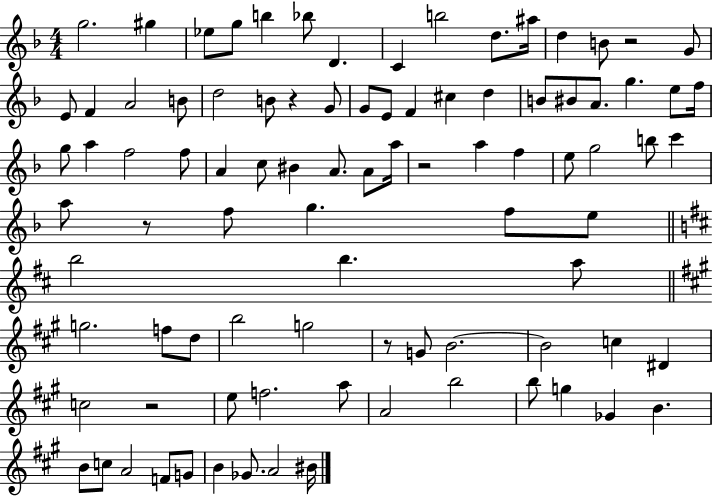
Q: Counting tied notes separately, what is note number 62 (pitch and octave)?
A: G4